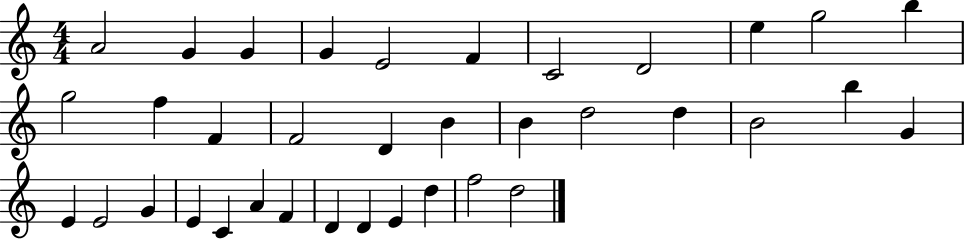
A4/h G4/q G4/q G4/q E4/h F4/q C4/h D4/h E5/q G5/h B5/q G5/h F5/q F4/q F4/h D4/q B4/q B4/q D5/h D5/q B4/h B5/q G4/q E4/q E4/h G4/q E4/q C4/q A4/q F4/q D4/q D4/q E4/q D5/q F5/h D5/h